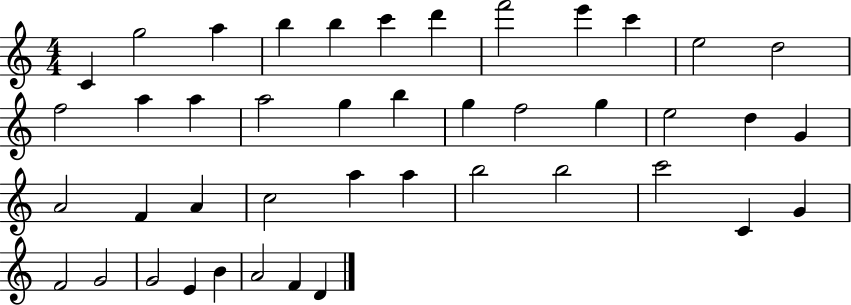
{
  \clef treble
  \numericTimeSignature
  \time 4/4
  \key c \major
  c'4 g''2 a''4 | b''4 b''4 c'''4 d'''4 | f'''2 e'''4 c'''4 | e''2 d''2 | \break f''2 a''4 a''4 | a''2 g''4 b''4 | g''4 f''2 g''4 | e''2 d''4 g'4 | \break a'2 f'4 a'4 | c''2 a''4 a''4 | b''2 b''2 | c'''2 c'4 g'4 | \break f'2 g'2 | g'2 e'4 b'4 | a'2 f'4 d'4 | \bar "|."
}